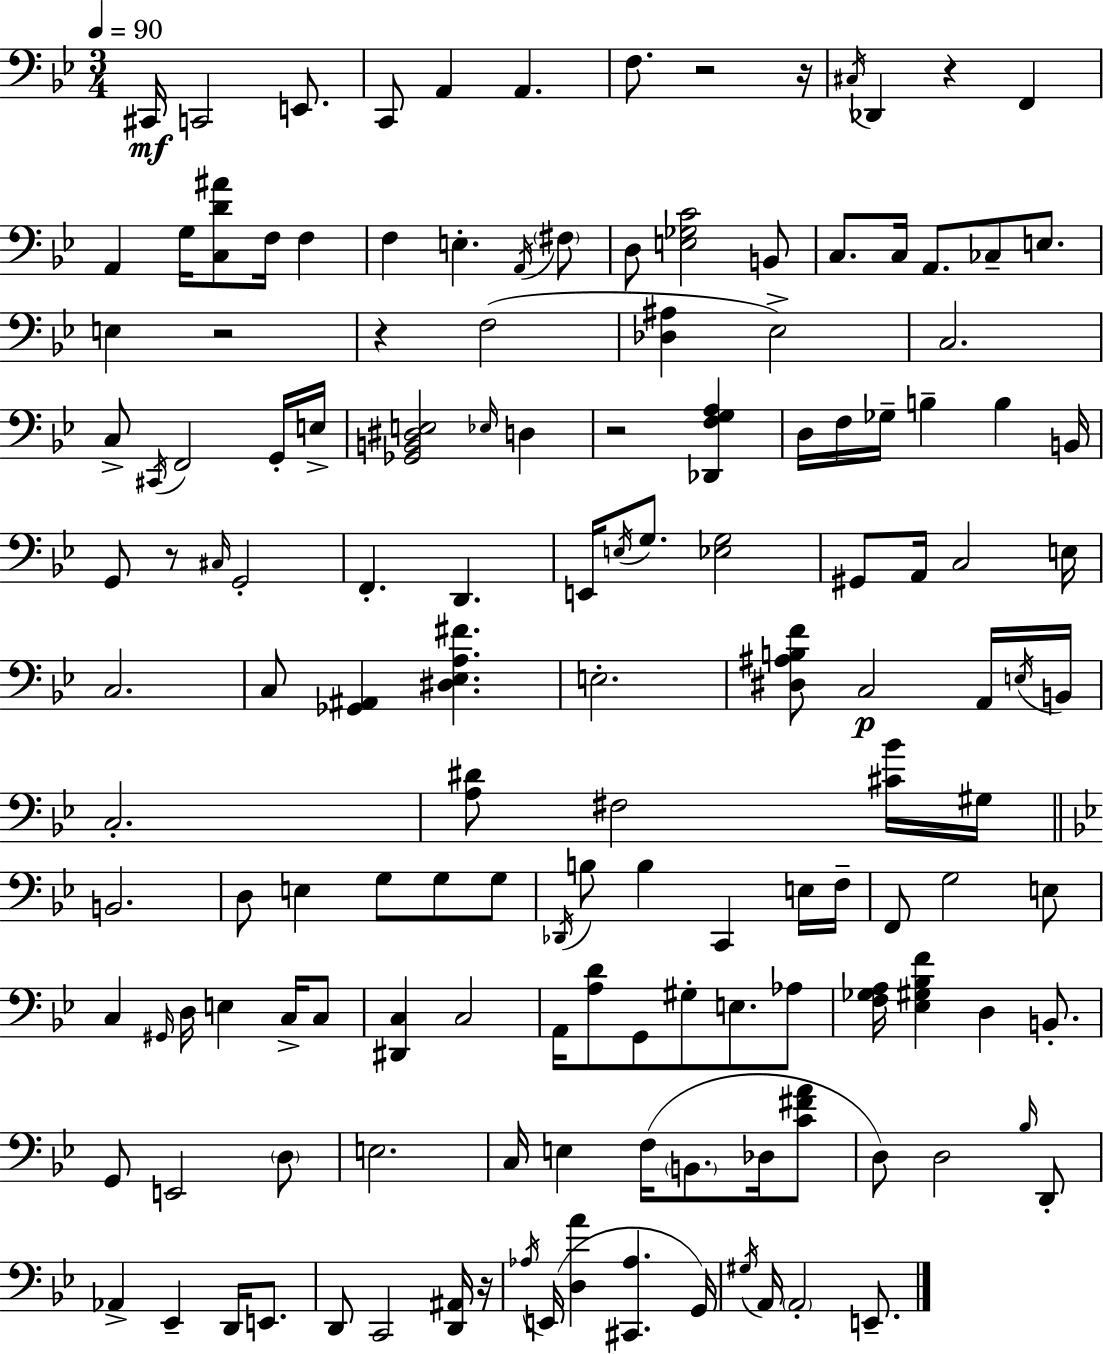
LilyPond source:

{
  \clef bass
  \numericTimeSignature
  \time 3/4
  \key g \minor
  \tempo 4 = 90
  cis,16\mf c,2 e,8. | c,8 a,4 a,4. | f8. r2 r16 | \acciaccatura { cis16 } des,4 r4 f,4 | \break a,4 g16 <c d' ais'>8 f16 f4 | f4 e4.-. \acciaccatura { a,16 } \parenthesize fis8 | d8 <e ges c'>2 b,8 | c8. c16 a,8. ces8-- e8. | \break e4 r2 | r4 f2( | <des ais>4 ees2->) | c2. | \break c8-> \acciaccatura { cis,16 } f,2 g,16-. e16-> | <ges, b, dis e>2 \grace { ees16 } d4 | r2 <des, f g a>4 | d16 f16 ges16-- b4-- b4 b,16 | \break g,8 r8 \grace { cis16 } g,2-. | f,4.-. d,4. | e,16 \acciaccatura { e16 } g8. <ees g>2 | gis,8 a,16 c2 e16 | \break c2. | c8 <ges, ais,>4 <dis ees a fis'>4. | e2.-. | <dis ais b f'>8 c2\p a,16 \acciaccatura { e16 } b,16 | \break c2.-. | <a dis'>8 fis2 <cis' bes'>16 gis16 | \bar "||" \break \key g \minor b,2. | d8 e4 g8 g8 g8 | \acciaccatura { des,16 } b8 b4 c,4 e16 f16-- | f,8 g2 e8 | \break c4 \grace { gis,16 } d16 e4 c16-> c8 | <dis, c>4 c2 | a,16 <a d'>8 g,8 gis8-. e8. aes8 | <f ges a>16 <ees gis bes f'>4 d4 b,8.-. | \break g,8 e,2 \parenthesize d8 | e2. | c16 e4 f16( \parenthesize b,8. des16 <c' fis' a'>8 | d8) d2 \grace { bes16 } d,8-. | \break aes,4-> ees,4-- d,16 e,8. | d,8 c,2 <d, ais,>16 r16 | \acciaccatura { aes16 } e,16( <d a'>4 <cis, aes>4. g,16) | \acciaccatura { gis16 } a,16 \parenthesize a,2-. e,8.-- | \break \bar "|."
}